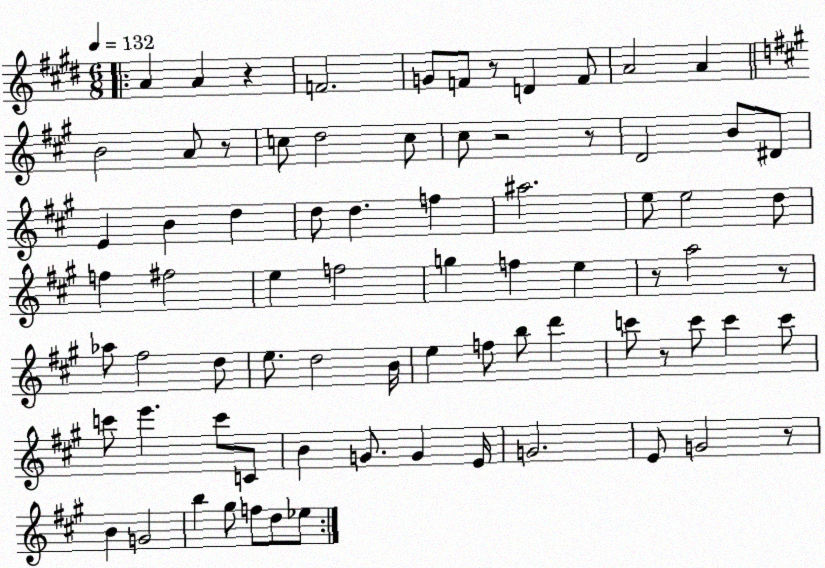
X:1
T:
M:6/8
L:1/8
Q:1/4=132
K:E
|: A2 A2 z2 | =F6 | =G =F z =D2 =F | A4 A2 ||
K:A
B4 A z | =c d4 =c | c z4 z | D4 B ^D |
E2 B2 d2 | d d3 =f2 | ^a6 | e e4 d |
=f2 ^f4 | e2 =f4 | =g2 =f2 e2 | z a4 z |
_a f4 d | e3/2 d4 B/2 | e2 =f b d'2 | =c' z =c' =c'2 =c' |
=c' e'3 =c' =C | B2 =G3/2 =G2 E/2 | =G6 | E =G4 z |
B2 =G4 | b2 g =f d _e :|